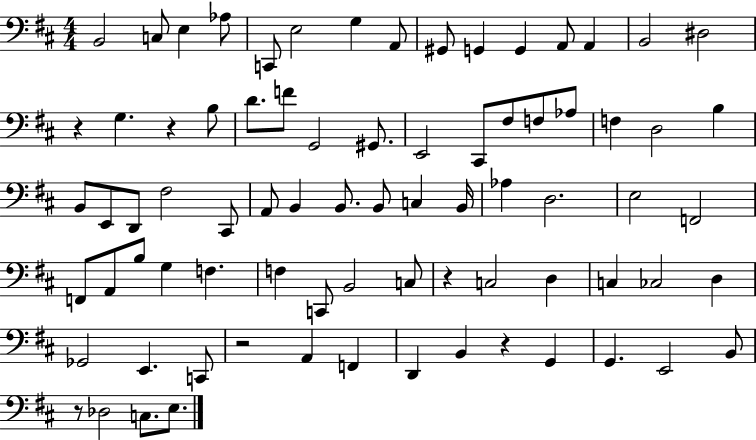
{
  \clef bass
  \numericTimeSignature
  \time 4/4
  \key d \major
  b,2 c8 e4 aes8 | c,8 e2 g4 a,8 | gis,8 g,4 g,4 a,8 a,4 | b,2 dis2 | \break r4 g4. r4 b8 | d'8. f'8 g,2 gis,8. | e,2 cis,8 fis8 f8 aes8 | f4 d2 b4 | \break b,8 e,8 d,8 fis2 cis,8 | a,8 b,4 b,8. b,8 c4 b,16 | aes4 d2. | e2 f,2 | \break f,8 a,8 b8 g4 f4. | f4 c,8 b,2 c8 | r4 c2 d4 | c4 ces2 d4 | \break ges,2 e,4. c,8 | r2 a,4 f,4 | d,4 b,4 r4 g,4 | g,4. e,2 b,8 | \break r8 des2 c8. e8. | \bar "|."
}